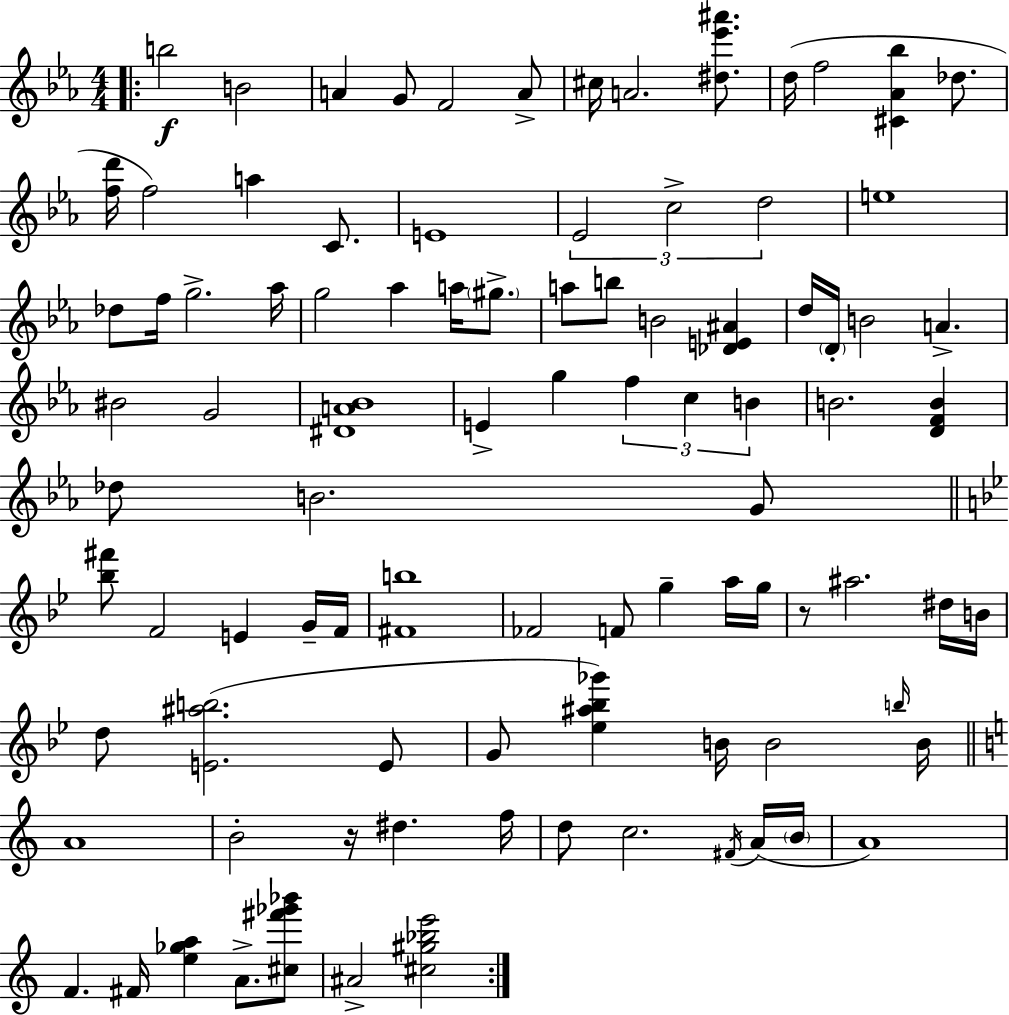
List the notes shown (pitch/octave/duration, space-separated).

B5/h B4/h A4/q G4/e F4/h A4/e C#5/s A4/h. [D#5,Eb6,A#6]/e. D5/s F5/h [C#4,Ab4,Bb5]/q Db5/e. [F5,D6]/s F5/h A5/q C4/e. E4/w 3(Eb4/h C5/h D5/h) E5/w Db5/e F5/s G5/h. Ab5/s G5/h Ab5/q A5/s G#5/e. A5/e B5/e B4/h [Db4,E4,A#4]/q D5/s D4/s B4/h A4/q. B#4/h G4/h [D#4,A4,Bb4]/w E4/q G5/q 3(F5/q C5/q B4/q) B4/h. [D4,F4,B4]/q Db5/e B4/h. G4/e [Bb5,F#6]/e F4/h E4/q G4/s F4/s [F#4,B5]/w Fb4/h F4/e G5/q A5/s G5/s R/e A#5/h. D#5/s B4/s D5/e [E4,A#5,B5]/h. E4/e G4/e [Eb5,A#5,Bb5,Gb6]/q B4/s B4/h {B5/s} B4/s A4/w B4/h R/s D#5/q. F5/s D5/e C5/h. {F#4/s} A4/s B4/s A4/w F4/q. F#4/s [E5,Gb5,A5]/q A4/e. [C#5,F#6,Gb6,Bb6]/e A#4/h [C#5,G#5,Bb5,E6]/h